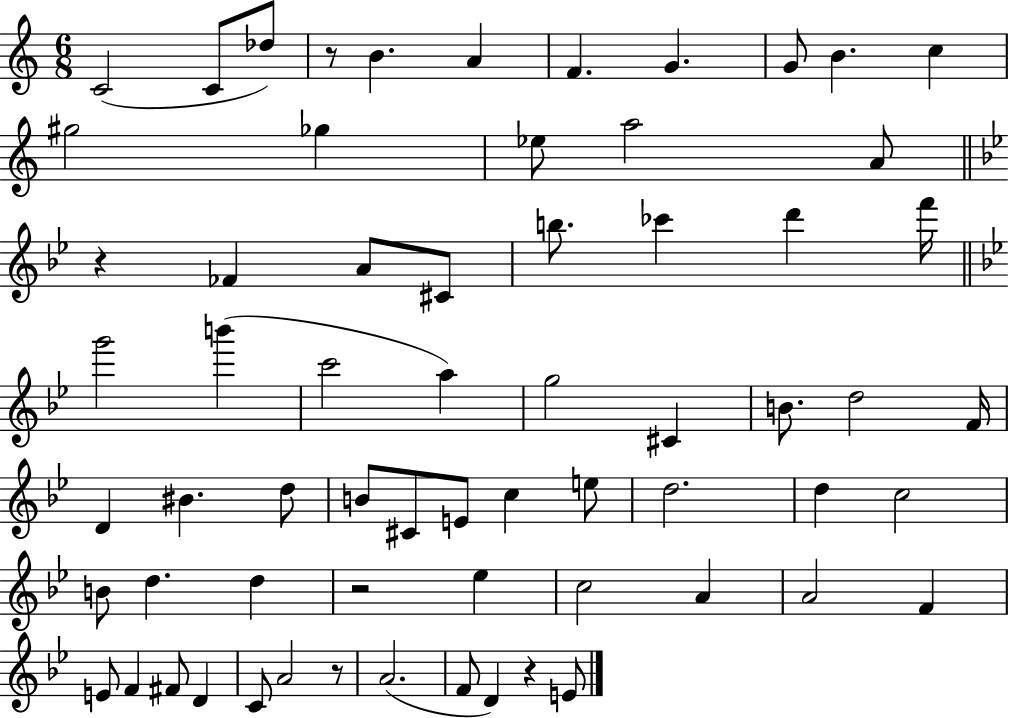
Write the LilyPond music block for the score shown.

{
  \clef treble
  \numericTimeSignature
  \time 6/8
  \key c \major
  c'2( c'8 des''8) | r8 b'4. a'4 | f'4. g'4. | g'8 b'4. c''4 | \break gis''2 ges''4 | ees''8 a''2 a'8 | \bar "||" \break \key bes \major r4 fes'4 a'8 cis'8 | b''8. ces'''4 d'''4 f'''16 | \bar "||" \break \key bes \major g'''2 b'''4( | c'''2 a''4) | g''2 cis'4 | b'8. d''2 f'16 | \break d'4 bis'4. d''8 | b'8 cis'8 e'8 c''4 e''8 | d''2. | d''4 c''2 | \break b'8 d''4. d''4 | r2 ees''4 | c''2 a'4 | a'2 f'4 | \break e'8 f'4 fis'8 d'4 | c'8 a'2 r8 | a'2.( | f'8 d'4) r4 e'8 | \break \bar "|."
}